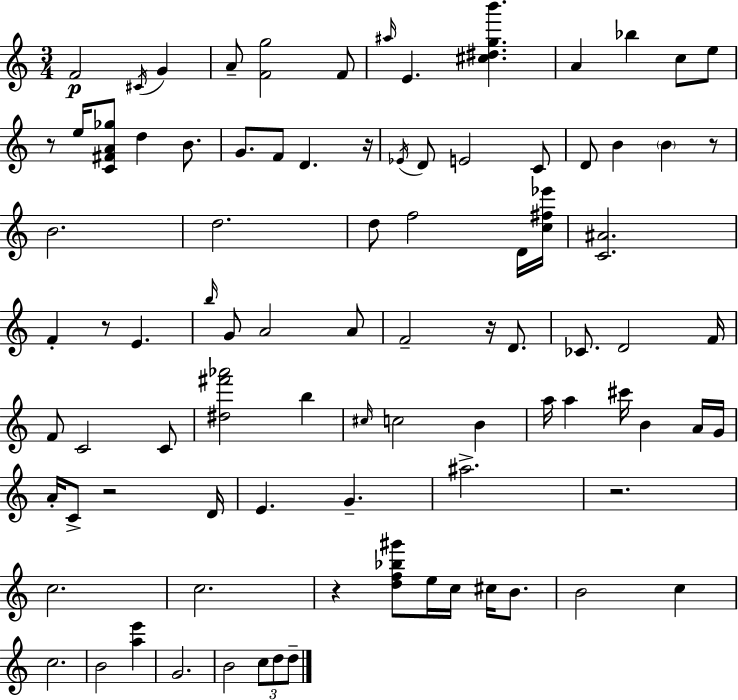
{
  \clef treble
  \numericTimeSignature
  \time 3/4
  \key c \major
  f'2\p \acciaccatura { cis'16 } g'4 | a'8-- <f' g''>2 f'8 | \grace { ais''16 } e'4. <cis'' dis'' g'' b'''>4. | a'4 bes''4 c''8 e''8 | \break r8 e''16 <c' fis' a' ges''>8 d''4 b'8. | g'8. f'8 d'4. r16 | \acciaccatura { ees'16 } d'8 e'2 c'8 | d'8 b'4 \parenthesize b'4 r8 | \break b'2. | d''2. | d''8 f''2 d'16 <c'' fis'' ees'''>16 | <c' ais'>2. | \break f'4-. r8 e'4. | \grace { b''16 } g'8 a'2 a'8 | f'2-- r16 d'8. | ces'8. d'2 f'16 | \break f'8 c'2 c'8 | <dis'' fis''' aes'''>2 b''4 | \grace { cis''16 } c''2 b'4 | a''16 a''4 cis'''16 b'4 a'16 g'16 | \break a'16-. c'8-> r2 d'16 | e'4. g'4.-- | ais''2.-> | r2. | \break c''2. | c''2. | r4 <d'' f'' bes'' gis'''>8 e''16 c''16 cis''16 b'8. | b'2 c''4 | \break c''2. | b'2 <a'' e'''>4 | g'2. | b'2 \tuplet 3/2 { c''8 d''8 d''8-- } | \break \bar "|."
}